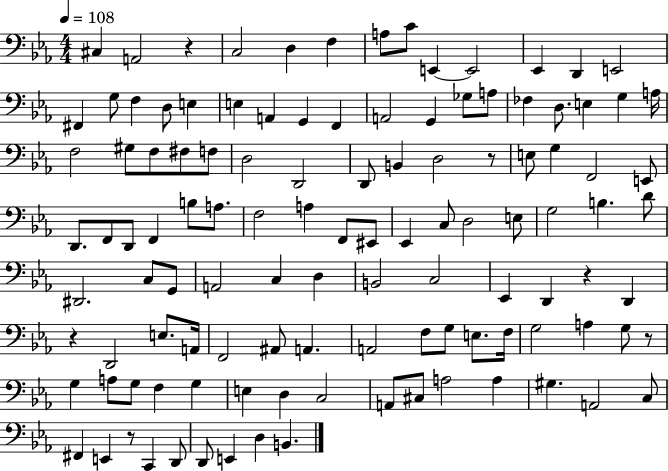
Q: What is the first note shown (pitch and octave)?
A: C#3